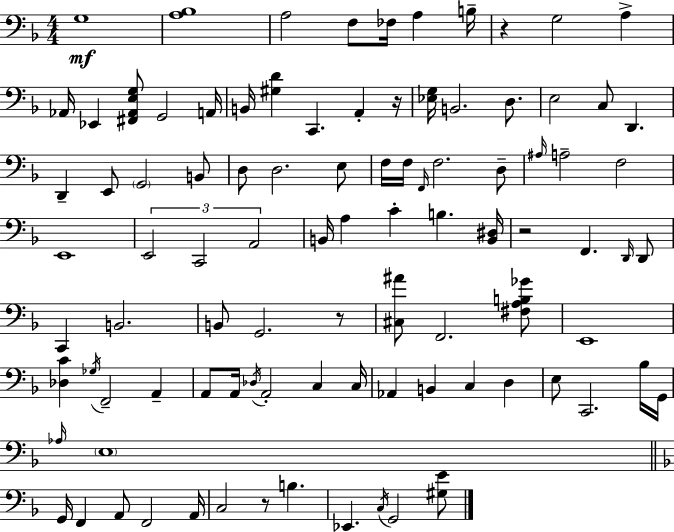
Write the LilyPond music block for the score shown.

{
  \clef bass
  \numericTimeSignature
  \time 4/4
  \key d \minor
  g1\mf | <a bes>1 | a2 f8 fes16 a4 b16-- | r4 g2 a4-> | \break aes,16 ees,4 <fis, aes, e g>8 g,2 a,16 | b,16 <gis d'>4 c,4. a,4-. r16 | <ees g>16 b,2. d8. | e2 c8 d,4. | \break d,4-- e,8 \parenthesize g,2 b,8 | d8 d2. e8 | f16 f16 \grace { f,16 } f2. d8-- | \grace { ais16 } a2-- f2 | \break e,1 | \tuplet 3/2 { e,2 c,2 a,2 } | b,16 a4 c'4-. b4. <b, dis>16 | r2 f,4. \grace { d,16 } d,8 | \break c,4 b,2. | b,8 g,2. r8 | <cis ais'>8 f,2. <fis a b ges'>8 | e,1 | \break <des c'>4 \acciaccatura { ges16 } f,2-- a,4-- | a,8 a,16 \acciaccatura { des16 } a,2-. c4 c16 | aes,4 b,4 c4 d4 | e8 c,2. bes16 g,16 | \break \grace { aes16 } \parenthesize e1 | \bar "||" \break \key f \major g,16 f,4 a,8 f,2 a,16 | c2 r8 b4. | ees,4. \acciaccatura { c16 } g,2 <gis e'>8 | \bar "|."
}